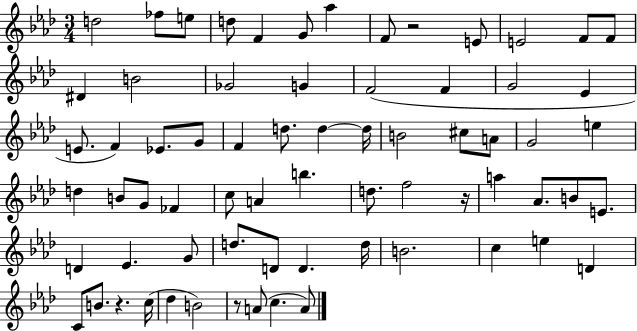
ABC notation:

X:1
T:
M:3/4
L:1/8
K:Ab
=d4 _f =e | =d F2 G a2 | F z4 =E | =E4 F F |
^D2 =B4 | _G4 =G2 | (F4 F2 | G4 E2 |
=E3/2 F2) _E3/2 G | F2 =d3/2 =d2- =d/2 | =B4 ^c =A | G4 =e2 |
=d2 =B G _F2 | c =A2 =b3 | =d3/2 f4 z/2 | =a2 _A3/2 =B =E3/2 |
=D2 E3 G | =d3/2 =D =D3 =d/2 | =B6 | c2 =e2 =D2 |
C =B3/2 z3 (c/2 | d2 =B4) | z (=A c3 =A) |]